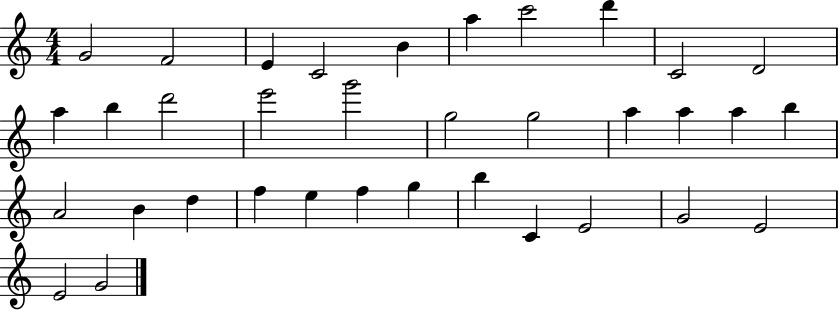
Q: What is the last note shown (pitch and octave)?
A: G4